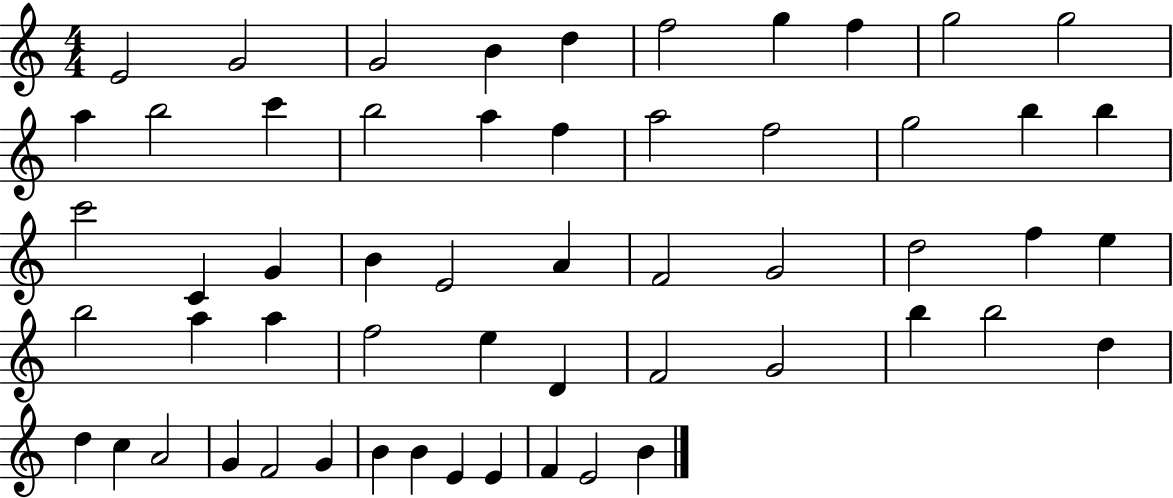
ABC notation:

X:1
T:
M:4/4
L:1/8
K:C
E4 G4 | G4 B2 d2 | f4 g2 f2 | g4 g4 |
a2 b4 c'2 | b4 a2 f2 | a4 f4 | g4 b2 b2 |
c'4 C2 G2 | B2 E4 A2 | F4 G4 | d4 f2 e2 |
b4 a2 a2 | f4 e2 D2 | F4 G4 | b2 b4 d2 |
d2 c2 A4 | G2 F4 G2 | B2 B2 E2 E2 | F2 E4 B2 |]